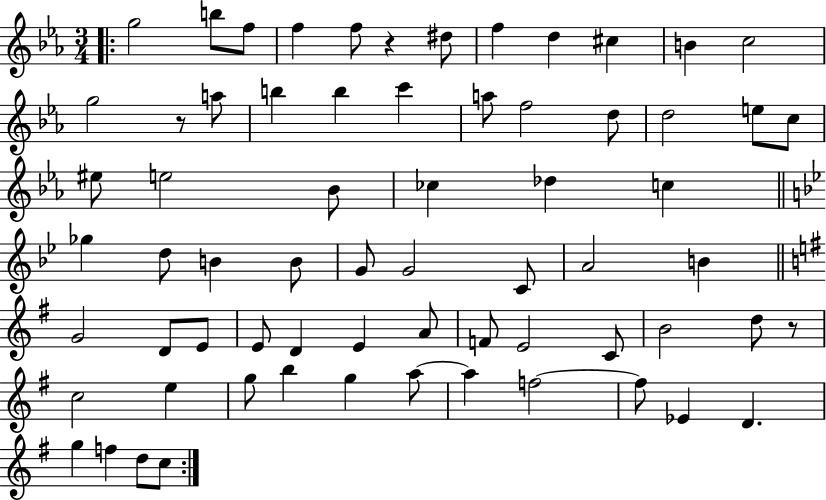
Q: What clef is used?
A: treble